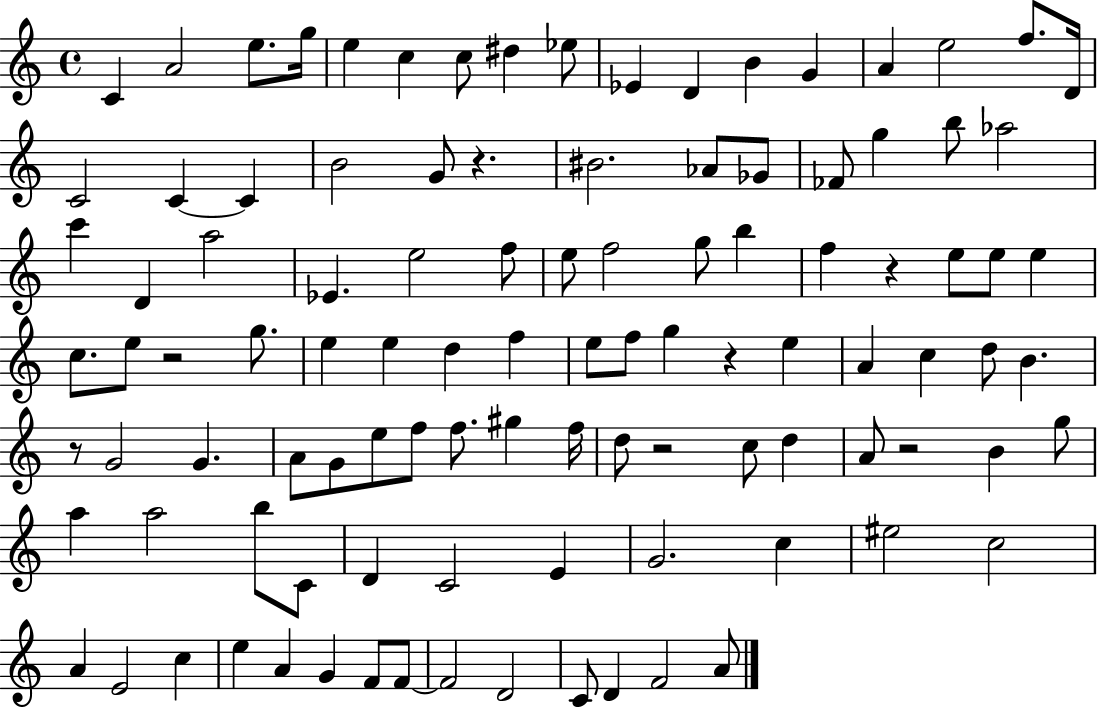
X:1
T:
M:C
L:1/8
K:C
C2 A4 e3/2 g/2 | e2 c2 c ^d2 _e | _E2 D2 B2 G2 | A2 e4 f3/2 D/2 |
C4 C2- C2 | B4 G z3 | ^B6 _A _G | _F g2 b _a4 |
c'2 D2 a4 | _E3 =e4 f | e f4 g b2 | f2 z2 e e e2 |
c3/2 e z4 g3/2 | e2 e2 d2 f2 | e f g2 z2 e2 | A2 c2 d B3 |
z G4 G3 | A G e f f3/2 ^g2 f/2 | d z4 c d2 | A z4 B2 g |
a2 a4 b C | D2 C4 E2 | G6 c2 | ^e4 c4 |
A2 E4 c2 | e2 A2 G2 F F- | F4 D4 | C D2 F4 A |]